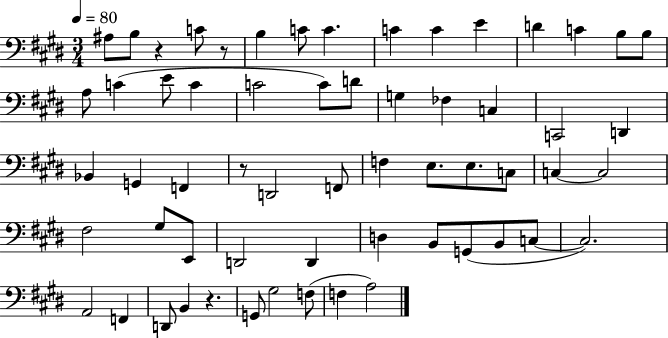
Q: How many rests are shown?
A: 4